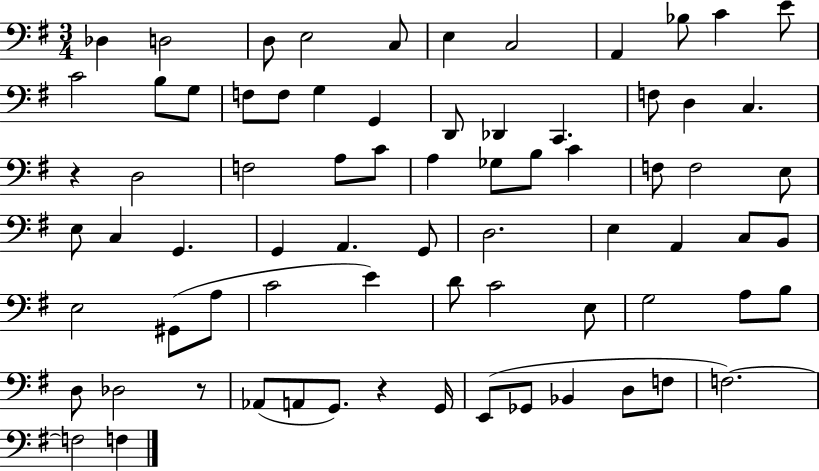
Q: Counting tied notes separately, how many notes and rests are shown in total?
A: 74